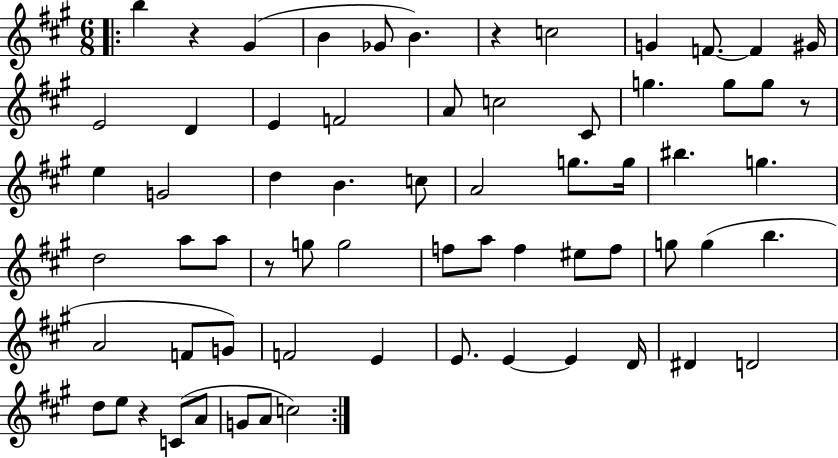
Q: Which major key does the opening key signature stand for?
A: A major